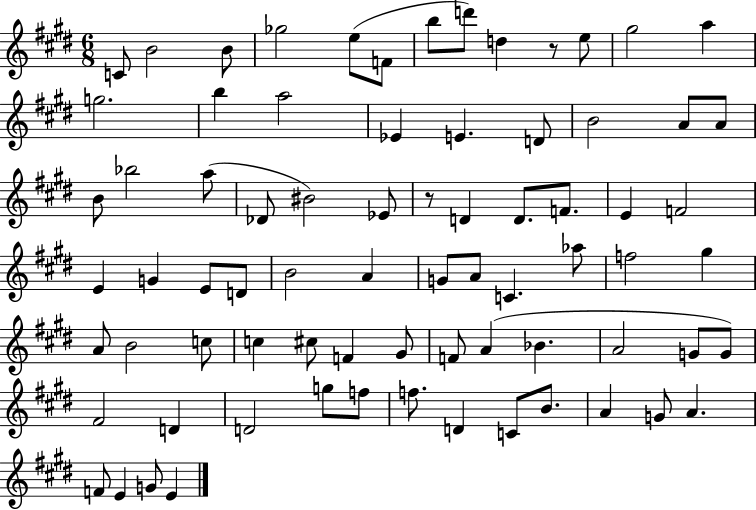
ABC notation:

X:1
T:
M:6/8
L:1/8
K:E
=C B4 B | _g4 (e =F | b =d') =d2 z e | g4 a2 |
=g6 | b2 a4 | _E2 =E3 =D | B4 A A |
B _b4 (a | _D ^B4) _E | z =D2 =D3/2 =F3/2 | E2 =F4 |
E2 =G2 E =D | B4 A2 | =G A =C3 _a | =f4 g2 |
A B4 =c | =c2 ^c =F2 G | =F (A2 _B3 | A4 =G =G) |
F4 =D2 | =D4 =g =f | =f3/2 =D2 =C B3/2 | A2 =G A3 |
=F E2 =G E2 |]